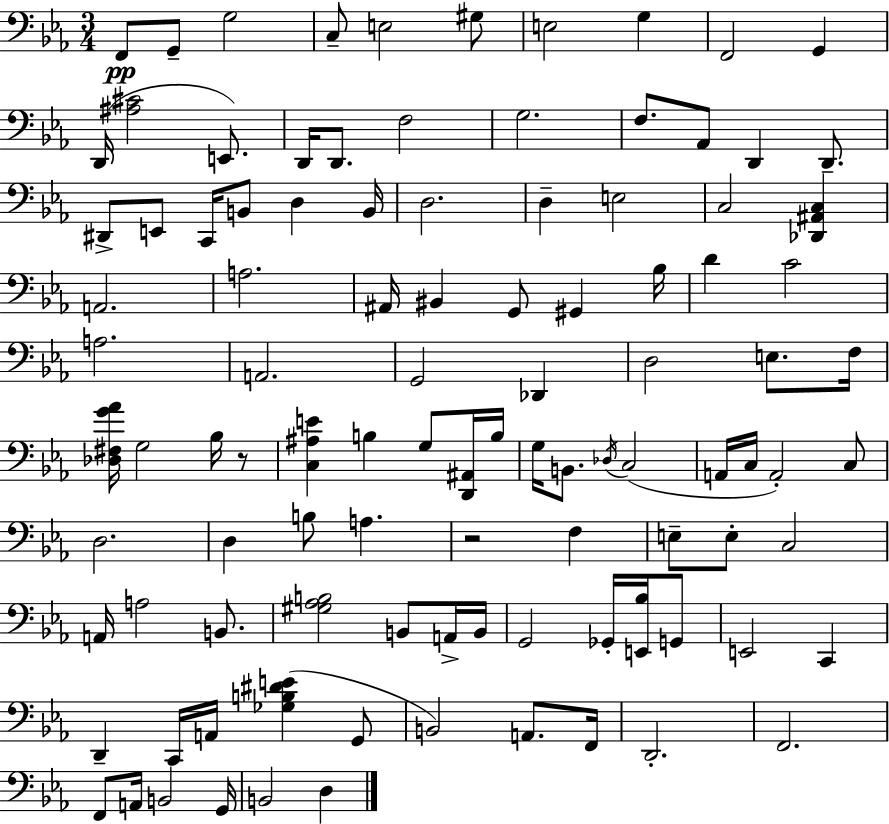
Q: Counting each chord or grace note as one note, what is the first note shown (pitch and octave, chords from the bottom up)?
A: F2